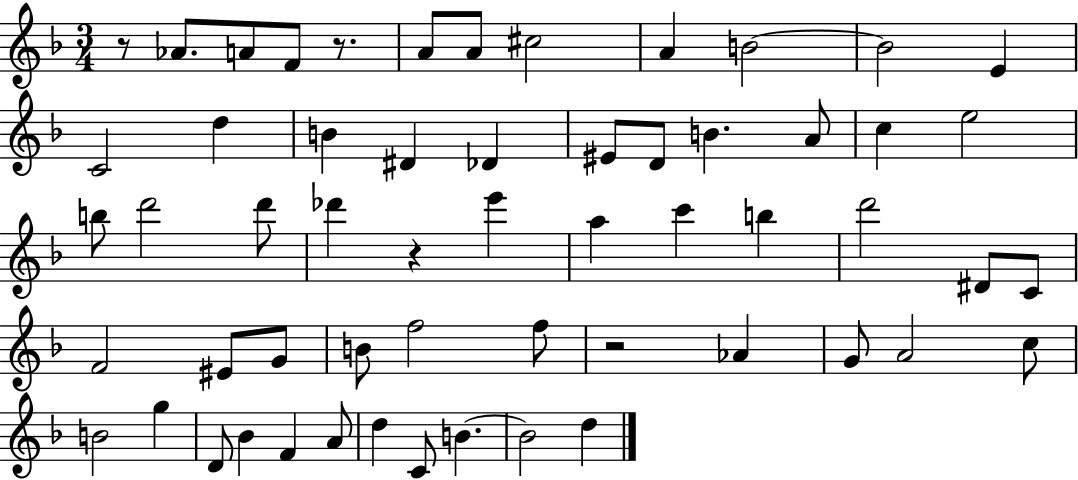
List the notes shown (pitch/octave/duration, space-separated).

R/e Ab4/e. A4/e F4/e R/e. A4/e A4/e C#5/h A4/q B4/h B4/h E4/q C4/h D5/q B4/q D#4/q Db4/q E#4/e D4/e B4/q. A4/e C5/q E5/h B5/e D6/h D6/e Db6/q R/q E6/q A5/q C6/q B5/q D6/h D#4/e C4/e F4/h E#4/e G4/e B4/e F5/h F5/e R/h Ab4/q G4/e A4/h C5/e B4/h G5/q D4/e Bb4/q F4/q A4/e D5/q C4/e B4/q. B4/h D5/q